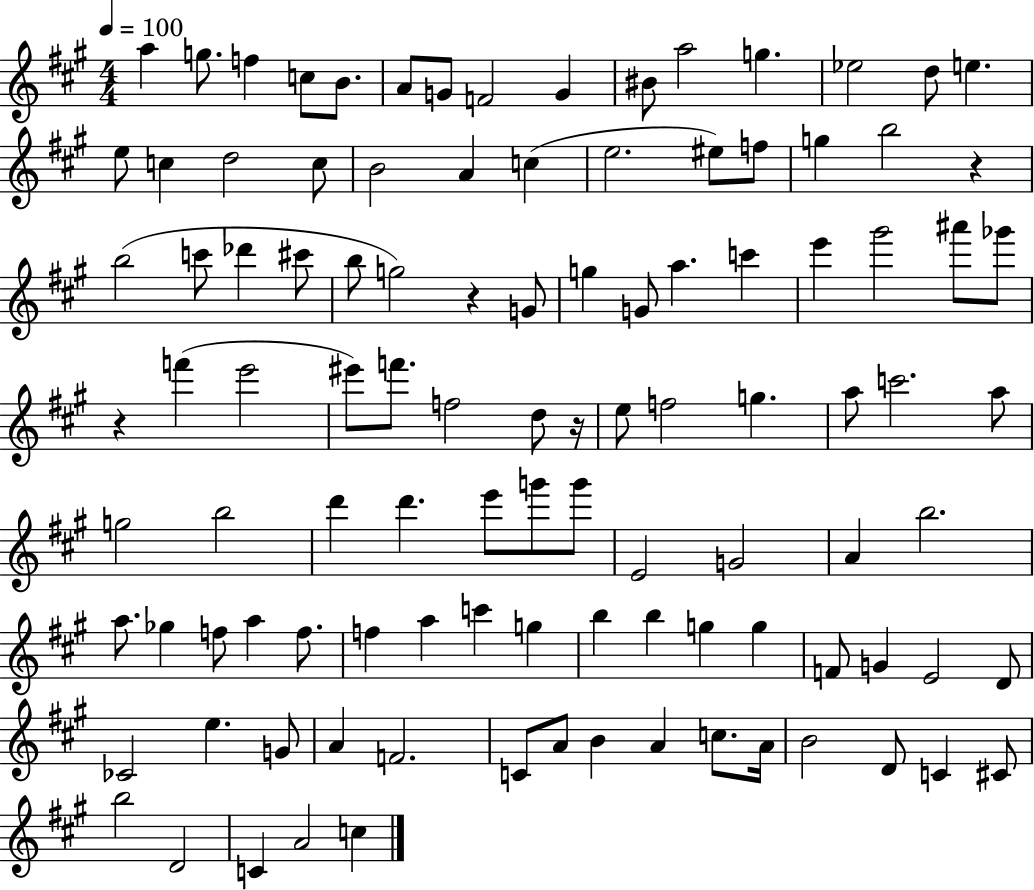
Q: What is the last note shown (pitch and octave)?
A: C5